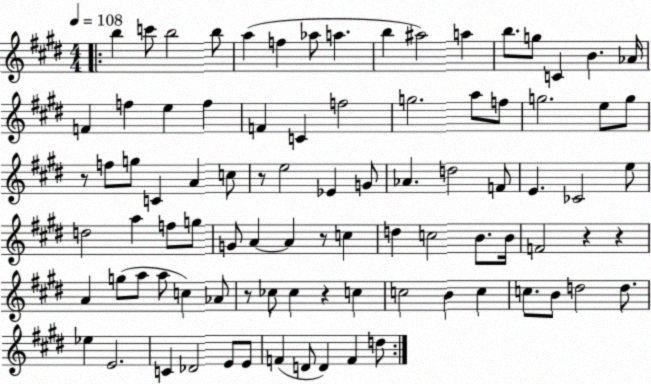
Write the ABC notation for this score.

X:1
T:
M:4/4
L:1/8
Q:1/4=108
K:E
|: b2 =c' b4 b | (a2 =f2 _a =a3 | b2 ^a4) =a2 | b3/2 =g =C2 B3 _A/2 |
=F2 =f2 e2 =f2 | =F2 =C2 =f4 | =g6 a =f | =g6 e =g |
z =f =g =C2 A2 =c | z e4 _E2 =G | _A3 =d4 =F | E3 _C4 e |
=d4 a2 =f =g | =G A2- A2 z =c2 | =d2 =c4 B3/2 B/2 | =F4 z2 z2 |
A2 (=g a a =c2) _A | z _c _c2 z2 =c2 | =c4 B2 =c2 | =c3/2 B =d4 =d3/2 |
_e2 =E6 | =C2 _D4 E E | (=F2 =D =D2) =F2 =d :|